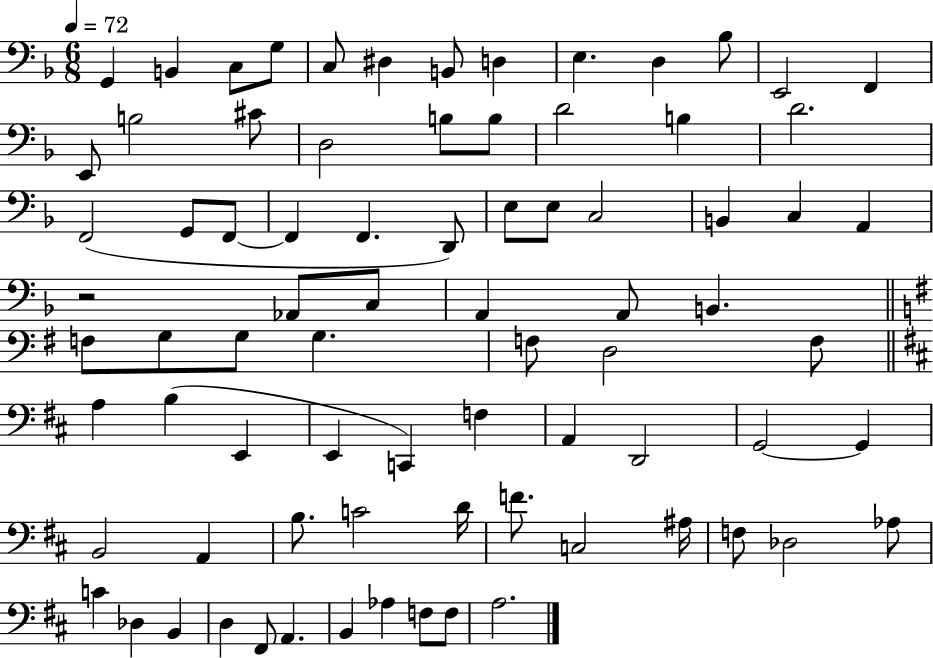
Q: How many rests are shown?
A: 1